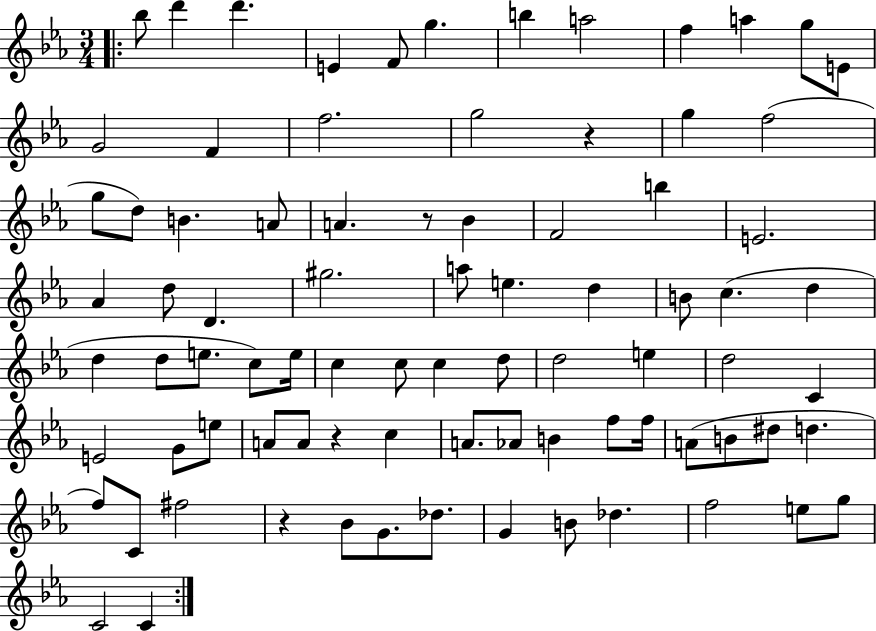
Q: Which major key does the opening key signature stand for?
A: Eb major